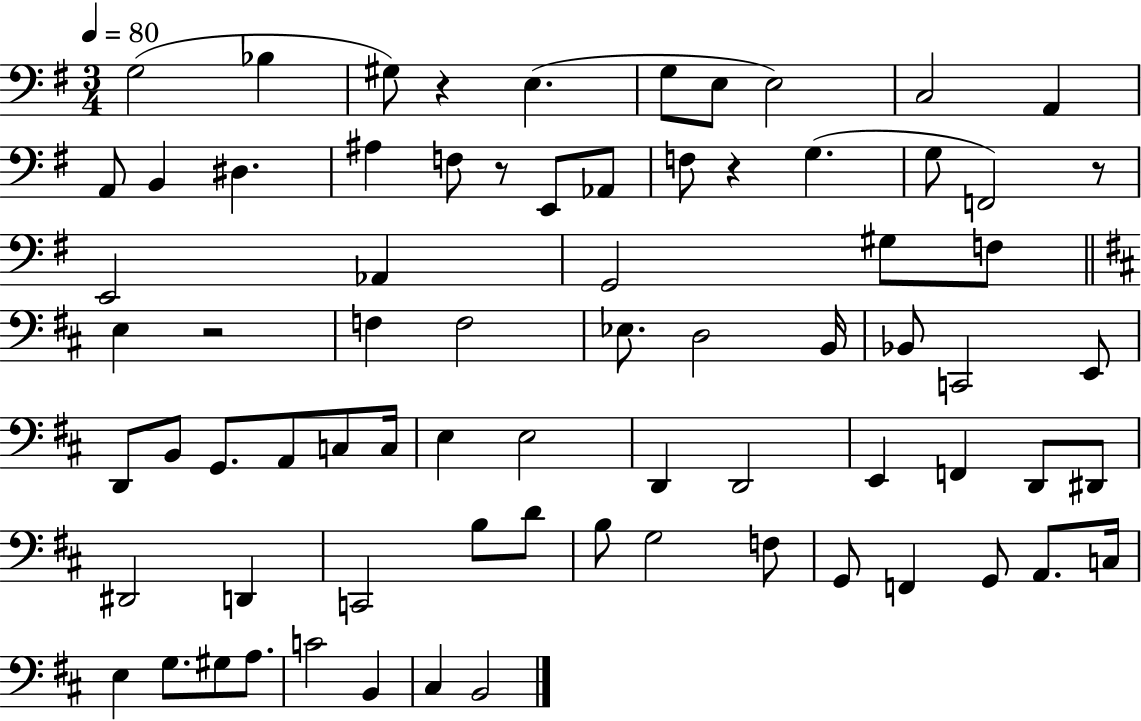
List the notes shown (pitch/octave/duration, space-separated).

G3/h Bb3/q G#3/e R/q E3/q. G3/e E3/e E3/h C3/h A2/q A2/e B2/q D#3/q. A#3/q F3/e R/e E2/e Ab2/e F3/e R/q G3/q. G3/e F2/h R/e E2/h Ab2/q G2/h G#3/e F3/e E3/q R/h F3/q F3/h Eb3/e. D3/h B2/s Bb2/e C2/h E2/e D2/e B2/e G2/e. A2/e C3/e C3/s E3/q E3/h D2/q D2/h E2/q F2/q D2/e D#2/e D#2/h D2/q C2/h B3/e D4/e B3/e G3/h F3/e G2/e F2/q G2/e A2/e. C3/s E3/q G3/e. G#3/e A3/e. C4/h B2/q C#3/q B2/h